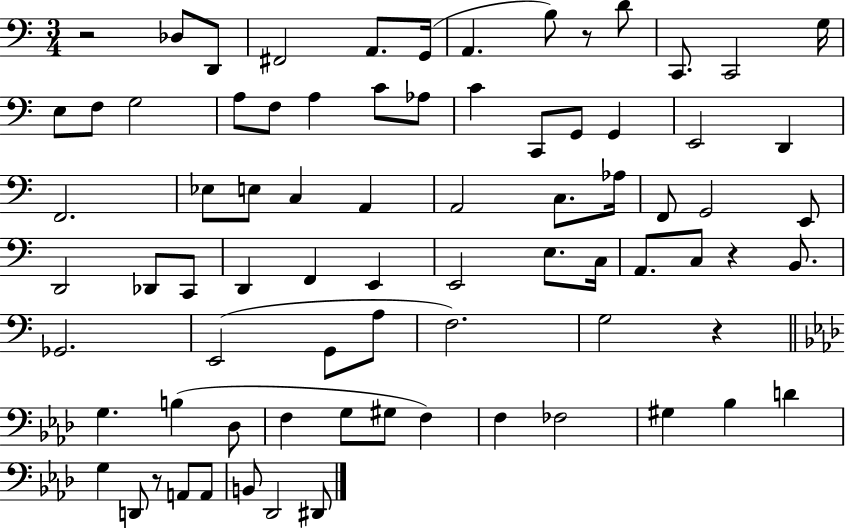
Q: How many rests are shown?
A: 5